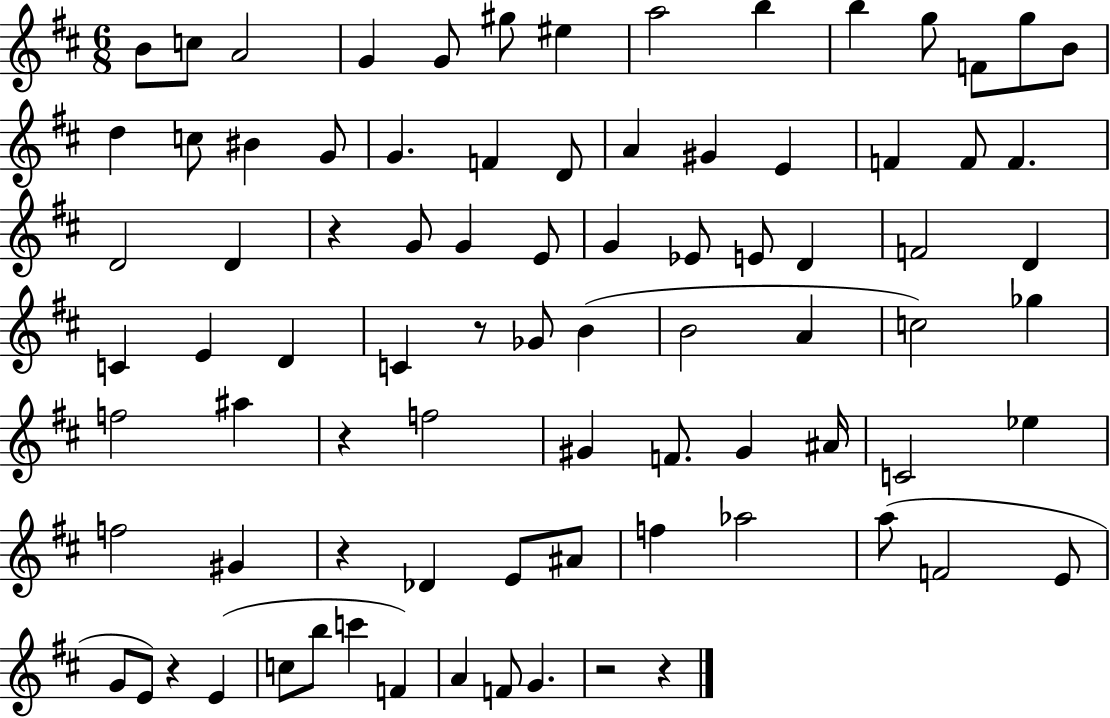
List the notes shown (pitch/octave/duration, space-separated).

B4/e C5/e A4/h G4/q G4/e G#5/e E#5/q A5/h B5/q B5/q G5/e F4/e G5/e B4/e D5/q C5/e B#4/q G4/e G4/q. F4/q D4/e A4/q G#4/q E4/q F4/q F4/e F4/q. D4/h D4/q R/q G4/e G4/q E4/e G4/q Eb4/e E4/e D4/q F4/h D4/q C4/q E4/q D4/q C4/q R/e Gb4/e B4/q B4/h A4/q C5/h Gb5/q F5/h A#5/q R/q F5/h G#4/q F4/e. G#4/q A#4/s C4/h Eb5/q F5/h G#4/q R/q Db4/q E4/e A#4/e F5/q Ab5/h A5/e F4/h E4/e G4/e E4/e R/q E4/q C5/e B5/e C6/q F4/q A4/q F4/e G4/q. R/h R/q